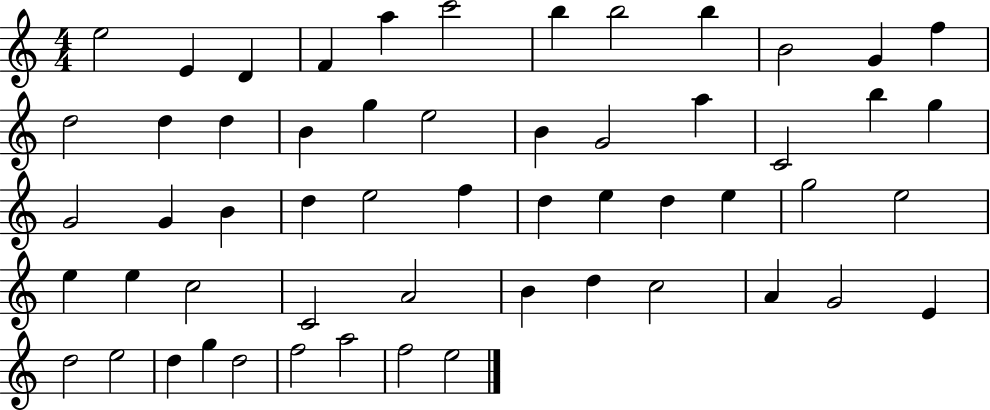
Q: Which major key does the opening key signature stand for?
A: C major